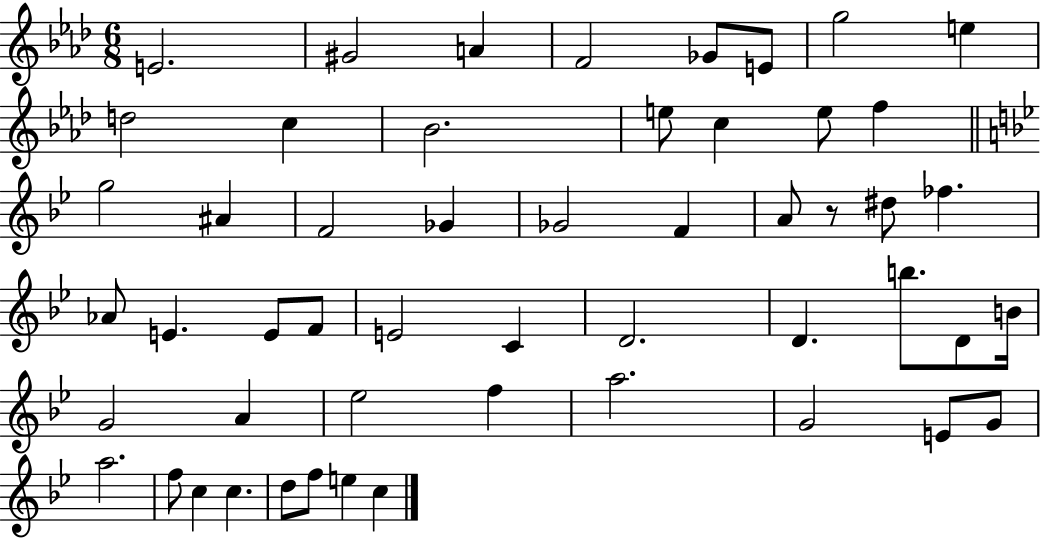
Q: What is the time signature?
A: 6/8